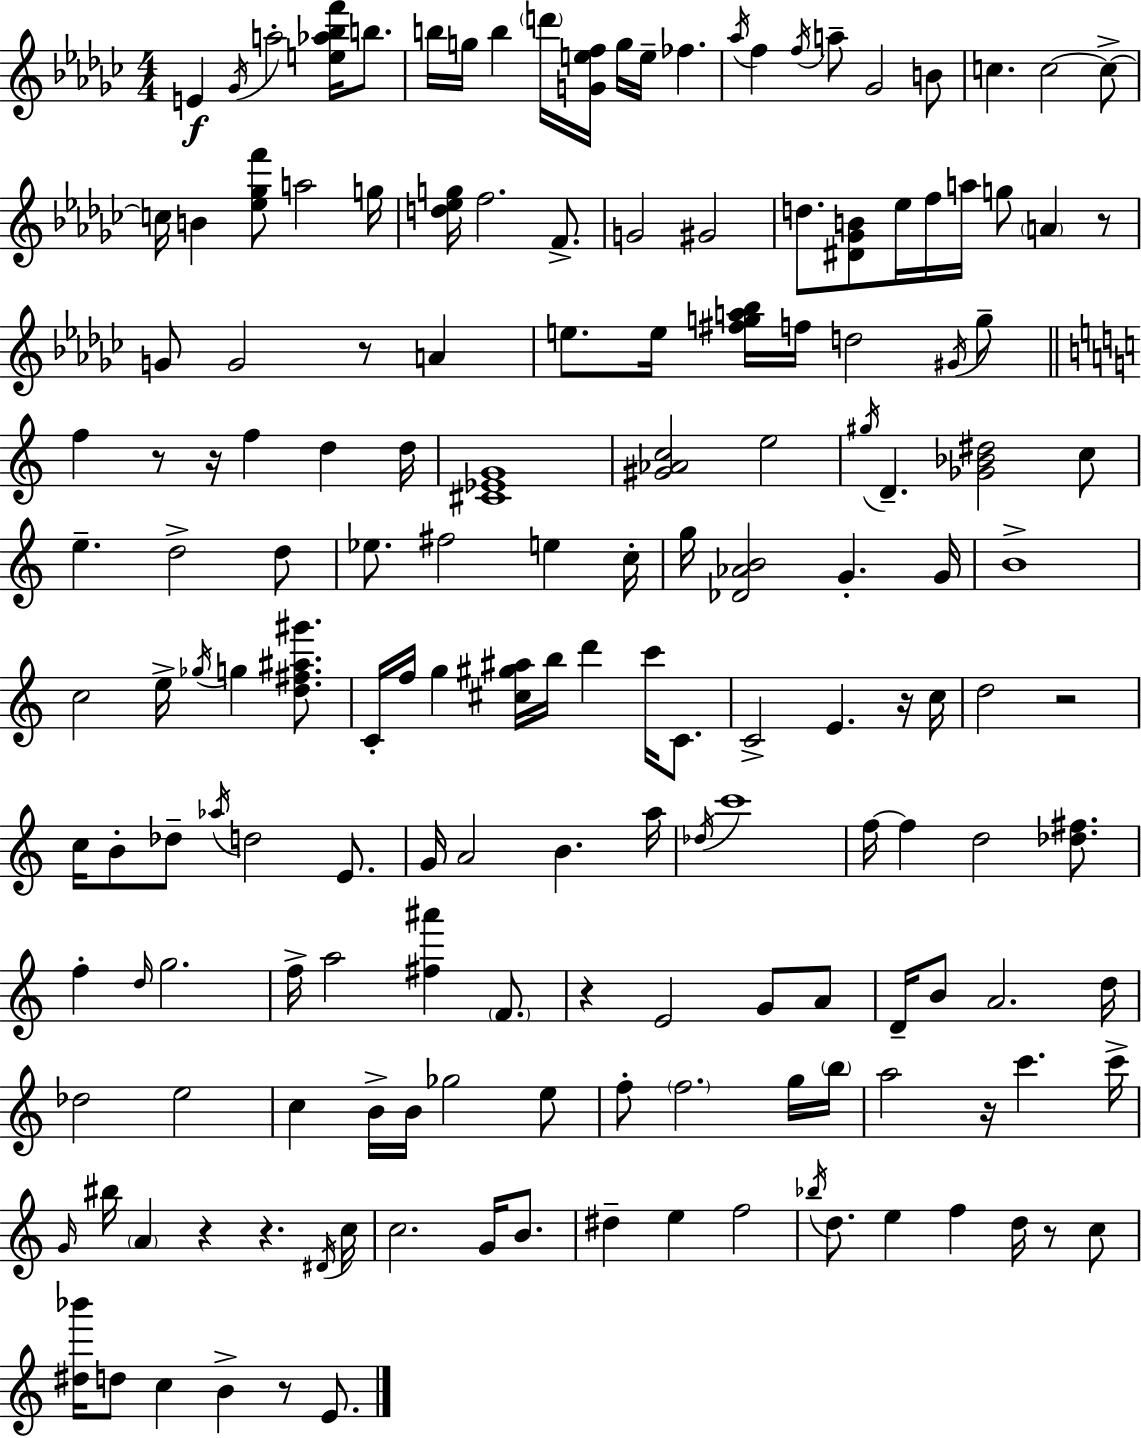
{
  \clef treble
  \numericTimeSignature
  \time 4/4
  \key ees \minor
  e'4\f \acciaccatura { ges'16 } a''2-. <e'' aes'' bes'' f'''>16 b''8. | b''16 g''16 b''4 \parenthesize d'''16 <g' e'' f''>16 g''16 e''16-- fes''4. | \acciaccatura { aes''16 } f''4 \acciaccatura { f''16 } a''8-- ges'2 b'8 | c''4. c''2~ c''8->~ | \break c''16 b'4 <ees'' ges'' f'''>8 a''2 g''16 | <d'' ees'' g''>16 f''2. f'8.-> | g'2 gis'2 | d''8. <dis' ges' b'>8 ees''16 f''16 a''16 g''8 \parenthesize a'4 r8 | \break g'8 g'2 r8 a'4 | e''8. e''16 <fis'' g'' a'' bes''>16 f''16 d''2 \acciaccatura { gis'16 } g''8-- | \bar "||" \break \key a \minor f''4 r8 r16 f''4 d''4 d''16 | <cis' ees' g'>1 | <gis' aes' c''>2 e''2 | \acciaccatura { gis''16 } d'4.-- <ges' bes' dis''>2 c''8 | \break e''4.-- d''2-> d''8 | ees''8. fis''2 e''4 c''16-. | g''16 <des' aes' b'>2 g'4.-. g'16 | b'1-> | \break c''2 e''16-> \acciaccatura { ges''16 } g''4 <d'' fis'' ais'' gis'''>8. | c'16-. f''16 g''4 <cis'' gis'' ais''>16 b''16 d'''4 c'''16 c'8. | c'2-> e'4. r16 c''16 | d''2 r2 | \break c''16 b'8-. des''8-- \acciaccatura { aes''16 } d''2 e'8. | g'16 a'2 b'4. a''16 | \acciaccatura { des''16 } c'''1 | f''16~ f''4 d''2 <des'' fis''>8. | \break f''4-. \grace { d''16 } g''2. | f''16-> a''2 <fis'' ais'''>4 \parenthesize f'8. | r4 e'2 g'8 a'8 | d'16-- b'8 a'2. d''16 | \break des''2 e''2 | c''4 b'16-> b'16 ges''2 e''8 | f''8-. \parenthesize f''2. g''16 \parenthesize b''16 | a''2 r16 c'''4. c'''16-> | \break \grace { g'16 } bis''16 \parenthesize a'4 r4 r4. \acciaccatura { dis'16 } c''16 | c''2. g'16 b'8. | dis''4-- e''4 f''2 | \acciaccatura { bes''16 } d''8. e''4 f''4 d''16 r8 c''8 | \break <dis'' bes'''>16 d''8 c''4 b'4-> r8 e'8. | \bar "|."
}